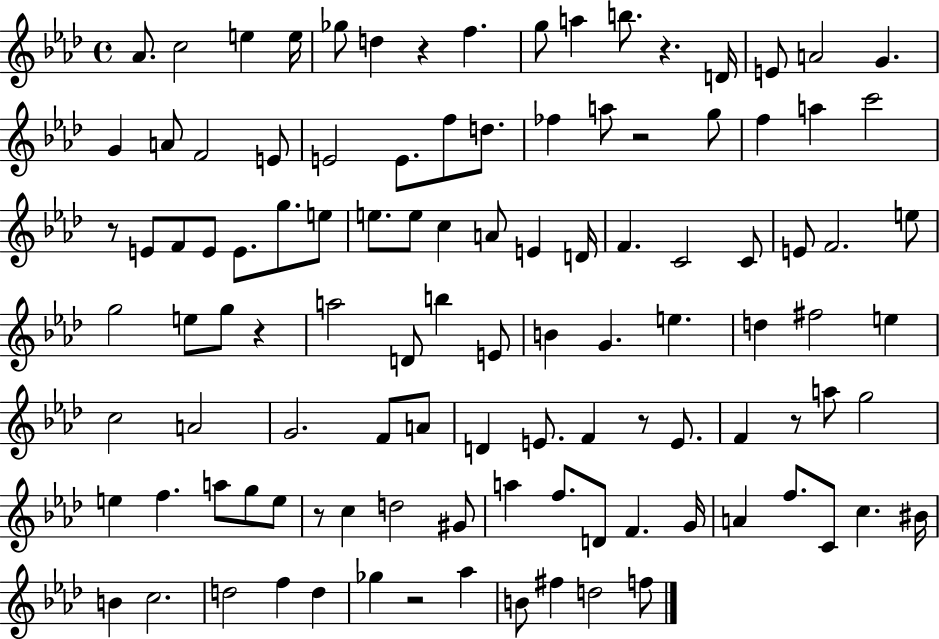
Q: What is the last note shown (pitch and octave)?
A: F5